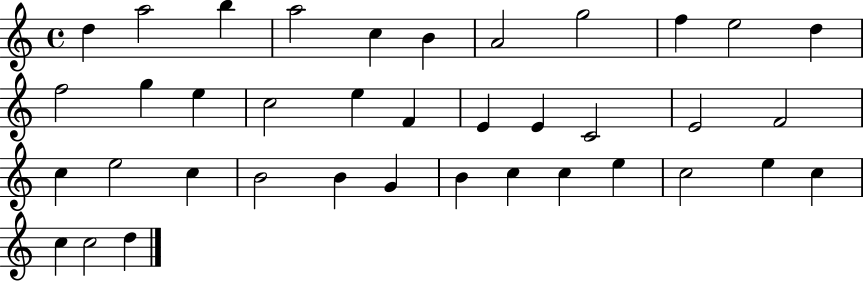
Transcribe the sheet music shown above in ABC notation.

X:1
T:
M:C
L:1/8
K:C
d2 a4 b2 | a4 c2 B2 | A4 g4 | f2 e4 d2 |
f4 g2 e2 | c4 e2 F2 | E2 E2 C4 | E4 F4 |
c2 e4 c2 | B4 B2 G2 | B2 c2 c2 e2 | c4 e2 c2 |
c2 c4 d2 |]